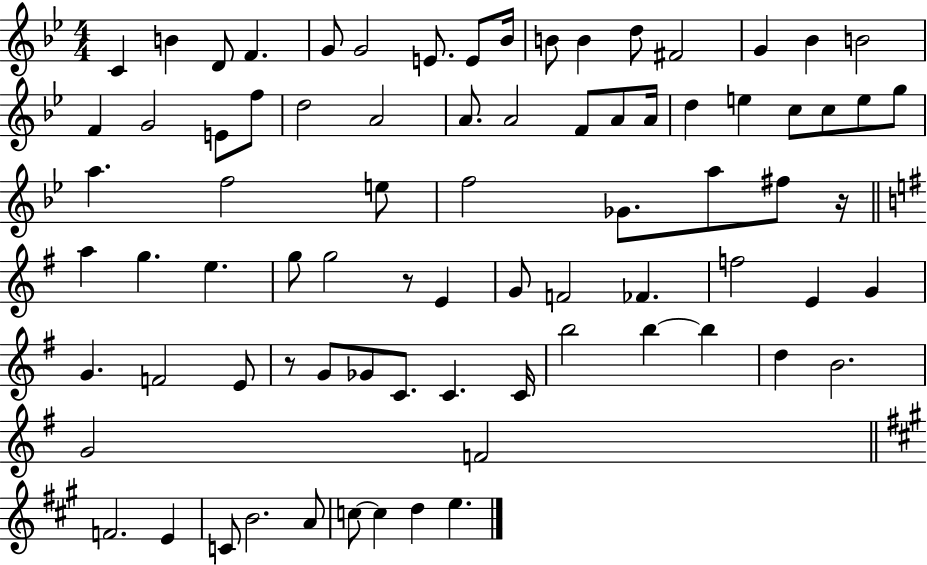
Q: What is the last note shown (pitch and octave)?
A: E5